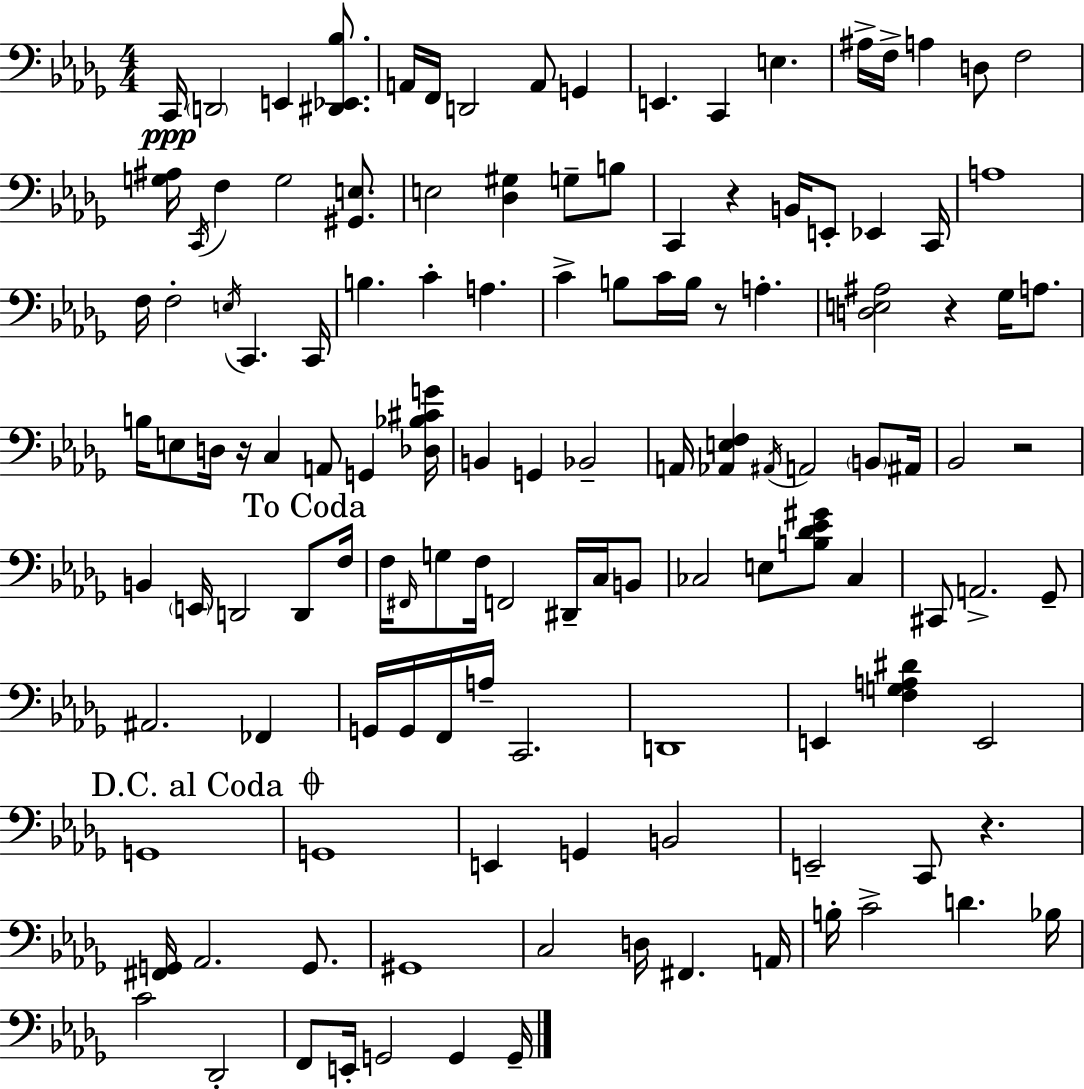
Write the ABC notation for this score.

X:1
T:
M:4/4
L:1/8
K:Bbm clef=bass
!ppp!C,,/2 =D,,4 =E,,2 [^D,,_E,,B,]3/2 | =A,,/2 F,,/2 =D,,4 =A,, =G,,2 | =E,,3 C,,2 =E,3 | !accent!^A,/2 !accent!F,/2 =A,2 =D, F,4 |
[=G,^A,]/2 {/C,,/2} F,2 =G,4 [^G,,=E,]3/2 | =E,4 [D,^G,]2 !tenuto!=G, =B, | C,,2 z2 =B,,/2 .=E,, _E,,2 C,,/2 | =A,8 |
F,/2 .F,4 {/=E,/2} C,,3 C,,/2 | =B,3 .C2 =A,3 | !accent!C2 =B, C/2 =B,/2 z .=A,3 | [=D,=E,^A,]4 z2 G,/2 =A,3/2 |
=B,/2 =E, =D,/2 z/2 C,2 =A,, =G,,2 [_D,_B,^C=G]/2 | =B,,2 =G,,2 !tenuto!_B,,4 | =A,,/2 [_A,,=E,F,]2 {/^A,,/2} =A,,4 =B,, ^A,,/2 | B,,4 z4 |
=B,,2 =E,,/2 =D,,4 =D,, F,/2 "^To Coda"| F,/2 {^F,,/2} =G, =F,/2 =F,,4 !tenuto!^D,,/2 C,/2 =B,, | _C,4 =E, [=B,D_E^G] _C,2 | ^C,, !accent!=A,,6 !tenuto!G,, |
^A,,6 _F,,2 | =G,,/2 =G,,/2 F,,/2 !tenuto!=A,/2 C,,6 | =D,,8 | =E,,2 [F,=G,=A,^D]2 =E,,4 |
=G,,8 "^D.C. al Coda"| !coda!=G,,8 | =E,,2 =G,,2 =B,,4 | !tenuto!=E,,4 C,, z3 |
[^F,,=G,,]/2 A,,6 =G,,3/2 | ^G,,8 | C,4 =D,/2 ^F,,3 =A,,/2 | .=B,/2 !accent!C4 =D3 _B,/2 |
C4 .D,,4 | F,, .=E,,/2 =G,,4 =G,,2 !tenuto!=G,,/2 |]